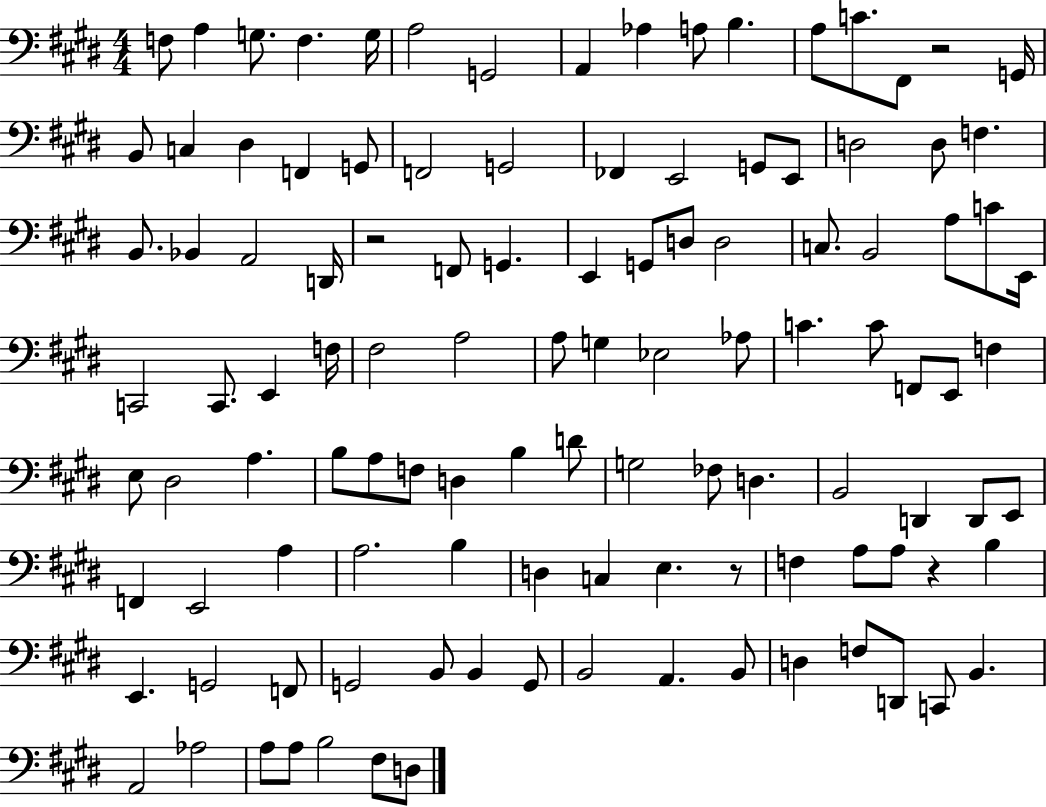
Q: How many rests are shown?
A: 4